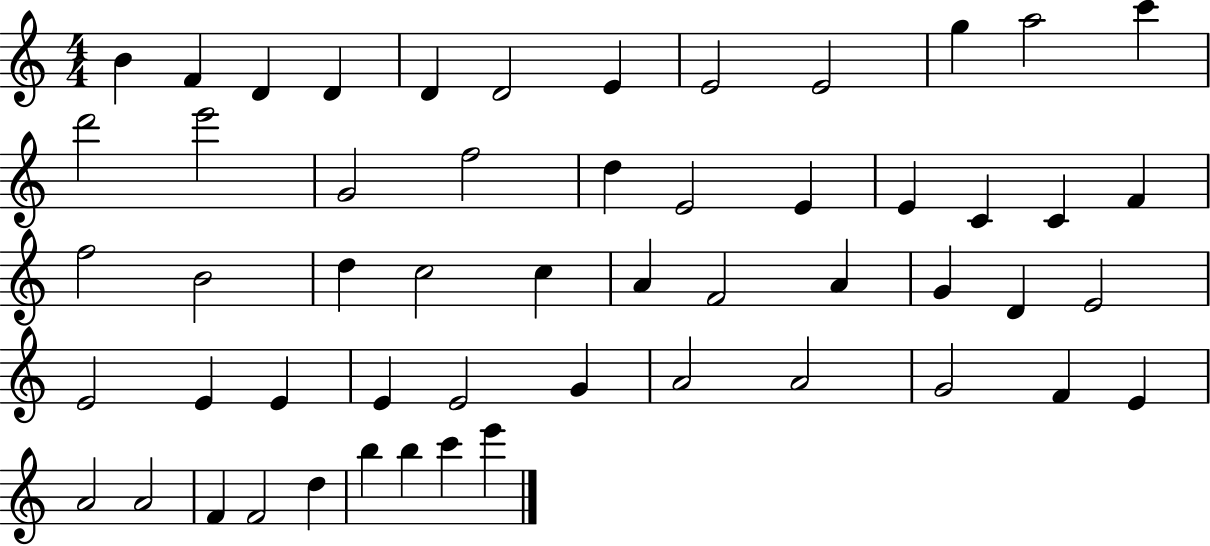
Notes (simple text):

B4/q F4/q D4/q D4/q D4/q D4/h E4/q E4/h E4/h G5/q A5/h C6/q D6/h E6/h G4/h F5/h D5/q E4/h E4/q E4/q C4/q C4/q F4/q F5/h B4/h D5/q C5/h C5/q A4/q F4/h A4/q G4/q D4/q E4/h E4/h E4/q E4/q E4/q E4/h G4/q A4/h A4/h G4/h F4/q E4/q A4/h A4/h F4/q F4/h D5/q B5/q B5/q C6/q E6/q